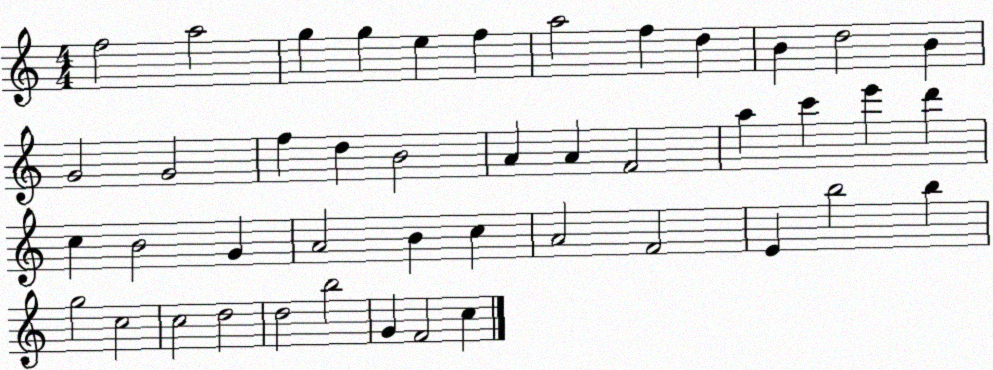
X:1
T:
M:4/4
L:1/8
K:C
f4 a4 | g2 g2 e2 f2 | a4 f2 d2 | B2 d4 B2 |
G4 G4 | f2 d2 B4 | A2 A2 F4 | a2 c'2 e'2 d'2 |
c2 B4 G2 | A4 B2 c2 | A4 F4 | E2 b4 b2 |
g4 c4 | c4 d4 | d4 b4 | G2 F4 c2 |]